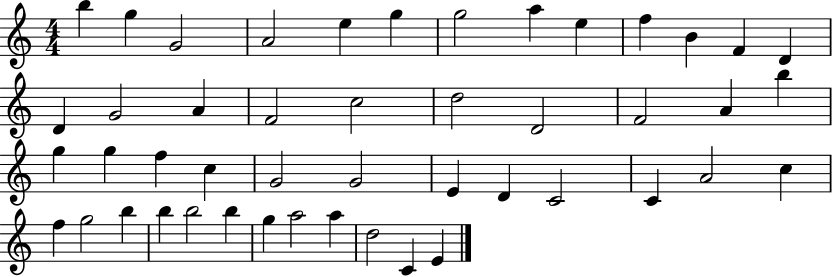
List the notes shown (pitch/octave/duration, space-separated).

B5/q G5/q G4/h A4/h E5/q G5/q G5/h A5/q E5/q F5/q B4/q F4/q D4/q D4/q G4/h A4/q F4/h C5/h D5/h D4/h F4/h A4/q B5/q G5/q G5/q F5/q C5/q G4/h G4/h E4/q D4/q C4/h C4/q A4/h C5/q F5/q G5/h B5/q B5/q B5/h B5/q G5/q A5/h A5/q D5/h C4/q E4/q